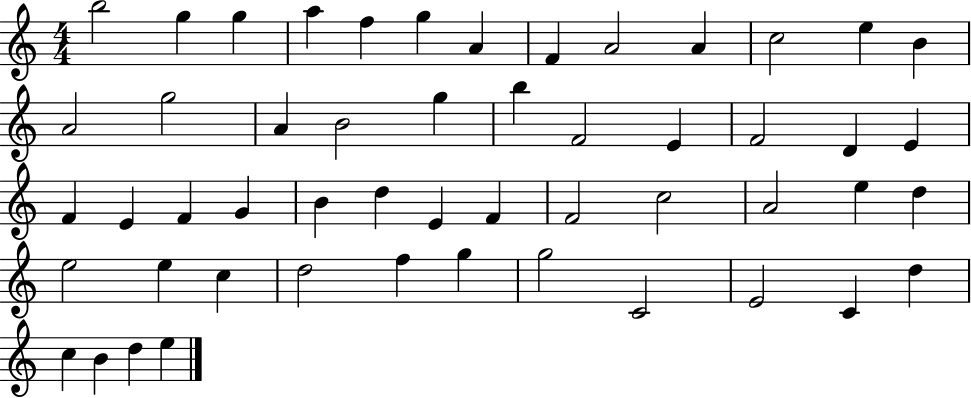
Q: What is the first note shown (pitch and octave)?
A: B5